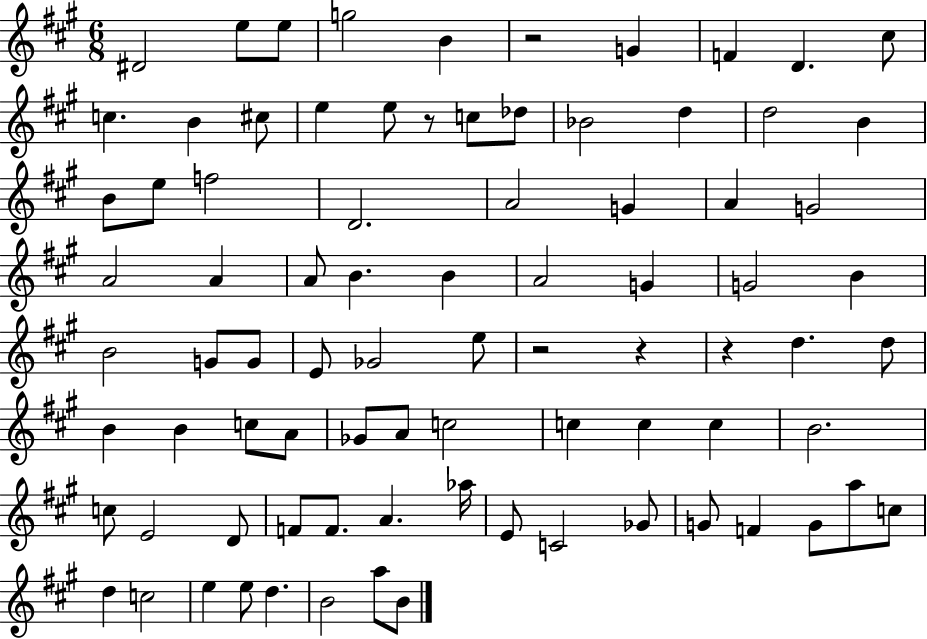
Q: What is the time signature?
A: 6/8